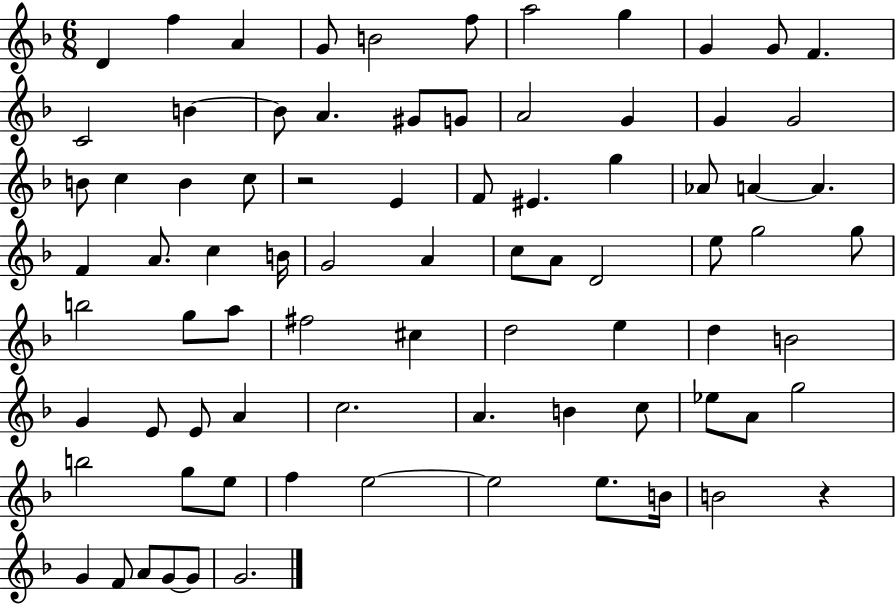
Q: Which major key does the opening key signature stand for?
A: F major